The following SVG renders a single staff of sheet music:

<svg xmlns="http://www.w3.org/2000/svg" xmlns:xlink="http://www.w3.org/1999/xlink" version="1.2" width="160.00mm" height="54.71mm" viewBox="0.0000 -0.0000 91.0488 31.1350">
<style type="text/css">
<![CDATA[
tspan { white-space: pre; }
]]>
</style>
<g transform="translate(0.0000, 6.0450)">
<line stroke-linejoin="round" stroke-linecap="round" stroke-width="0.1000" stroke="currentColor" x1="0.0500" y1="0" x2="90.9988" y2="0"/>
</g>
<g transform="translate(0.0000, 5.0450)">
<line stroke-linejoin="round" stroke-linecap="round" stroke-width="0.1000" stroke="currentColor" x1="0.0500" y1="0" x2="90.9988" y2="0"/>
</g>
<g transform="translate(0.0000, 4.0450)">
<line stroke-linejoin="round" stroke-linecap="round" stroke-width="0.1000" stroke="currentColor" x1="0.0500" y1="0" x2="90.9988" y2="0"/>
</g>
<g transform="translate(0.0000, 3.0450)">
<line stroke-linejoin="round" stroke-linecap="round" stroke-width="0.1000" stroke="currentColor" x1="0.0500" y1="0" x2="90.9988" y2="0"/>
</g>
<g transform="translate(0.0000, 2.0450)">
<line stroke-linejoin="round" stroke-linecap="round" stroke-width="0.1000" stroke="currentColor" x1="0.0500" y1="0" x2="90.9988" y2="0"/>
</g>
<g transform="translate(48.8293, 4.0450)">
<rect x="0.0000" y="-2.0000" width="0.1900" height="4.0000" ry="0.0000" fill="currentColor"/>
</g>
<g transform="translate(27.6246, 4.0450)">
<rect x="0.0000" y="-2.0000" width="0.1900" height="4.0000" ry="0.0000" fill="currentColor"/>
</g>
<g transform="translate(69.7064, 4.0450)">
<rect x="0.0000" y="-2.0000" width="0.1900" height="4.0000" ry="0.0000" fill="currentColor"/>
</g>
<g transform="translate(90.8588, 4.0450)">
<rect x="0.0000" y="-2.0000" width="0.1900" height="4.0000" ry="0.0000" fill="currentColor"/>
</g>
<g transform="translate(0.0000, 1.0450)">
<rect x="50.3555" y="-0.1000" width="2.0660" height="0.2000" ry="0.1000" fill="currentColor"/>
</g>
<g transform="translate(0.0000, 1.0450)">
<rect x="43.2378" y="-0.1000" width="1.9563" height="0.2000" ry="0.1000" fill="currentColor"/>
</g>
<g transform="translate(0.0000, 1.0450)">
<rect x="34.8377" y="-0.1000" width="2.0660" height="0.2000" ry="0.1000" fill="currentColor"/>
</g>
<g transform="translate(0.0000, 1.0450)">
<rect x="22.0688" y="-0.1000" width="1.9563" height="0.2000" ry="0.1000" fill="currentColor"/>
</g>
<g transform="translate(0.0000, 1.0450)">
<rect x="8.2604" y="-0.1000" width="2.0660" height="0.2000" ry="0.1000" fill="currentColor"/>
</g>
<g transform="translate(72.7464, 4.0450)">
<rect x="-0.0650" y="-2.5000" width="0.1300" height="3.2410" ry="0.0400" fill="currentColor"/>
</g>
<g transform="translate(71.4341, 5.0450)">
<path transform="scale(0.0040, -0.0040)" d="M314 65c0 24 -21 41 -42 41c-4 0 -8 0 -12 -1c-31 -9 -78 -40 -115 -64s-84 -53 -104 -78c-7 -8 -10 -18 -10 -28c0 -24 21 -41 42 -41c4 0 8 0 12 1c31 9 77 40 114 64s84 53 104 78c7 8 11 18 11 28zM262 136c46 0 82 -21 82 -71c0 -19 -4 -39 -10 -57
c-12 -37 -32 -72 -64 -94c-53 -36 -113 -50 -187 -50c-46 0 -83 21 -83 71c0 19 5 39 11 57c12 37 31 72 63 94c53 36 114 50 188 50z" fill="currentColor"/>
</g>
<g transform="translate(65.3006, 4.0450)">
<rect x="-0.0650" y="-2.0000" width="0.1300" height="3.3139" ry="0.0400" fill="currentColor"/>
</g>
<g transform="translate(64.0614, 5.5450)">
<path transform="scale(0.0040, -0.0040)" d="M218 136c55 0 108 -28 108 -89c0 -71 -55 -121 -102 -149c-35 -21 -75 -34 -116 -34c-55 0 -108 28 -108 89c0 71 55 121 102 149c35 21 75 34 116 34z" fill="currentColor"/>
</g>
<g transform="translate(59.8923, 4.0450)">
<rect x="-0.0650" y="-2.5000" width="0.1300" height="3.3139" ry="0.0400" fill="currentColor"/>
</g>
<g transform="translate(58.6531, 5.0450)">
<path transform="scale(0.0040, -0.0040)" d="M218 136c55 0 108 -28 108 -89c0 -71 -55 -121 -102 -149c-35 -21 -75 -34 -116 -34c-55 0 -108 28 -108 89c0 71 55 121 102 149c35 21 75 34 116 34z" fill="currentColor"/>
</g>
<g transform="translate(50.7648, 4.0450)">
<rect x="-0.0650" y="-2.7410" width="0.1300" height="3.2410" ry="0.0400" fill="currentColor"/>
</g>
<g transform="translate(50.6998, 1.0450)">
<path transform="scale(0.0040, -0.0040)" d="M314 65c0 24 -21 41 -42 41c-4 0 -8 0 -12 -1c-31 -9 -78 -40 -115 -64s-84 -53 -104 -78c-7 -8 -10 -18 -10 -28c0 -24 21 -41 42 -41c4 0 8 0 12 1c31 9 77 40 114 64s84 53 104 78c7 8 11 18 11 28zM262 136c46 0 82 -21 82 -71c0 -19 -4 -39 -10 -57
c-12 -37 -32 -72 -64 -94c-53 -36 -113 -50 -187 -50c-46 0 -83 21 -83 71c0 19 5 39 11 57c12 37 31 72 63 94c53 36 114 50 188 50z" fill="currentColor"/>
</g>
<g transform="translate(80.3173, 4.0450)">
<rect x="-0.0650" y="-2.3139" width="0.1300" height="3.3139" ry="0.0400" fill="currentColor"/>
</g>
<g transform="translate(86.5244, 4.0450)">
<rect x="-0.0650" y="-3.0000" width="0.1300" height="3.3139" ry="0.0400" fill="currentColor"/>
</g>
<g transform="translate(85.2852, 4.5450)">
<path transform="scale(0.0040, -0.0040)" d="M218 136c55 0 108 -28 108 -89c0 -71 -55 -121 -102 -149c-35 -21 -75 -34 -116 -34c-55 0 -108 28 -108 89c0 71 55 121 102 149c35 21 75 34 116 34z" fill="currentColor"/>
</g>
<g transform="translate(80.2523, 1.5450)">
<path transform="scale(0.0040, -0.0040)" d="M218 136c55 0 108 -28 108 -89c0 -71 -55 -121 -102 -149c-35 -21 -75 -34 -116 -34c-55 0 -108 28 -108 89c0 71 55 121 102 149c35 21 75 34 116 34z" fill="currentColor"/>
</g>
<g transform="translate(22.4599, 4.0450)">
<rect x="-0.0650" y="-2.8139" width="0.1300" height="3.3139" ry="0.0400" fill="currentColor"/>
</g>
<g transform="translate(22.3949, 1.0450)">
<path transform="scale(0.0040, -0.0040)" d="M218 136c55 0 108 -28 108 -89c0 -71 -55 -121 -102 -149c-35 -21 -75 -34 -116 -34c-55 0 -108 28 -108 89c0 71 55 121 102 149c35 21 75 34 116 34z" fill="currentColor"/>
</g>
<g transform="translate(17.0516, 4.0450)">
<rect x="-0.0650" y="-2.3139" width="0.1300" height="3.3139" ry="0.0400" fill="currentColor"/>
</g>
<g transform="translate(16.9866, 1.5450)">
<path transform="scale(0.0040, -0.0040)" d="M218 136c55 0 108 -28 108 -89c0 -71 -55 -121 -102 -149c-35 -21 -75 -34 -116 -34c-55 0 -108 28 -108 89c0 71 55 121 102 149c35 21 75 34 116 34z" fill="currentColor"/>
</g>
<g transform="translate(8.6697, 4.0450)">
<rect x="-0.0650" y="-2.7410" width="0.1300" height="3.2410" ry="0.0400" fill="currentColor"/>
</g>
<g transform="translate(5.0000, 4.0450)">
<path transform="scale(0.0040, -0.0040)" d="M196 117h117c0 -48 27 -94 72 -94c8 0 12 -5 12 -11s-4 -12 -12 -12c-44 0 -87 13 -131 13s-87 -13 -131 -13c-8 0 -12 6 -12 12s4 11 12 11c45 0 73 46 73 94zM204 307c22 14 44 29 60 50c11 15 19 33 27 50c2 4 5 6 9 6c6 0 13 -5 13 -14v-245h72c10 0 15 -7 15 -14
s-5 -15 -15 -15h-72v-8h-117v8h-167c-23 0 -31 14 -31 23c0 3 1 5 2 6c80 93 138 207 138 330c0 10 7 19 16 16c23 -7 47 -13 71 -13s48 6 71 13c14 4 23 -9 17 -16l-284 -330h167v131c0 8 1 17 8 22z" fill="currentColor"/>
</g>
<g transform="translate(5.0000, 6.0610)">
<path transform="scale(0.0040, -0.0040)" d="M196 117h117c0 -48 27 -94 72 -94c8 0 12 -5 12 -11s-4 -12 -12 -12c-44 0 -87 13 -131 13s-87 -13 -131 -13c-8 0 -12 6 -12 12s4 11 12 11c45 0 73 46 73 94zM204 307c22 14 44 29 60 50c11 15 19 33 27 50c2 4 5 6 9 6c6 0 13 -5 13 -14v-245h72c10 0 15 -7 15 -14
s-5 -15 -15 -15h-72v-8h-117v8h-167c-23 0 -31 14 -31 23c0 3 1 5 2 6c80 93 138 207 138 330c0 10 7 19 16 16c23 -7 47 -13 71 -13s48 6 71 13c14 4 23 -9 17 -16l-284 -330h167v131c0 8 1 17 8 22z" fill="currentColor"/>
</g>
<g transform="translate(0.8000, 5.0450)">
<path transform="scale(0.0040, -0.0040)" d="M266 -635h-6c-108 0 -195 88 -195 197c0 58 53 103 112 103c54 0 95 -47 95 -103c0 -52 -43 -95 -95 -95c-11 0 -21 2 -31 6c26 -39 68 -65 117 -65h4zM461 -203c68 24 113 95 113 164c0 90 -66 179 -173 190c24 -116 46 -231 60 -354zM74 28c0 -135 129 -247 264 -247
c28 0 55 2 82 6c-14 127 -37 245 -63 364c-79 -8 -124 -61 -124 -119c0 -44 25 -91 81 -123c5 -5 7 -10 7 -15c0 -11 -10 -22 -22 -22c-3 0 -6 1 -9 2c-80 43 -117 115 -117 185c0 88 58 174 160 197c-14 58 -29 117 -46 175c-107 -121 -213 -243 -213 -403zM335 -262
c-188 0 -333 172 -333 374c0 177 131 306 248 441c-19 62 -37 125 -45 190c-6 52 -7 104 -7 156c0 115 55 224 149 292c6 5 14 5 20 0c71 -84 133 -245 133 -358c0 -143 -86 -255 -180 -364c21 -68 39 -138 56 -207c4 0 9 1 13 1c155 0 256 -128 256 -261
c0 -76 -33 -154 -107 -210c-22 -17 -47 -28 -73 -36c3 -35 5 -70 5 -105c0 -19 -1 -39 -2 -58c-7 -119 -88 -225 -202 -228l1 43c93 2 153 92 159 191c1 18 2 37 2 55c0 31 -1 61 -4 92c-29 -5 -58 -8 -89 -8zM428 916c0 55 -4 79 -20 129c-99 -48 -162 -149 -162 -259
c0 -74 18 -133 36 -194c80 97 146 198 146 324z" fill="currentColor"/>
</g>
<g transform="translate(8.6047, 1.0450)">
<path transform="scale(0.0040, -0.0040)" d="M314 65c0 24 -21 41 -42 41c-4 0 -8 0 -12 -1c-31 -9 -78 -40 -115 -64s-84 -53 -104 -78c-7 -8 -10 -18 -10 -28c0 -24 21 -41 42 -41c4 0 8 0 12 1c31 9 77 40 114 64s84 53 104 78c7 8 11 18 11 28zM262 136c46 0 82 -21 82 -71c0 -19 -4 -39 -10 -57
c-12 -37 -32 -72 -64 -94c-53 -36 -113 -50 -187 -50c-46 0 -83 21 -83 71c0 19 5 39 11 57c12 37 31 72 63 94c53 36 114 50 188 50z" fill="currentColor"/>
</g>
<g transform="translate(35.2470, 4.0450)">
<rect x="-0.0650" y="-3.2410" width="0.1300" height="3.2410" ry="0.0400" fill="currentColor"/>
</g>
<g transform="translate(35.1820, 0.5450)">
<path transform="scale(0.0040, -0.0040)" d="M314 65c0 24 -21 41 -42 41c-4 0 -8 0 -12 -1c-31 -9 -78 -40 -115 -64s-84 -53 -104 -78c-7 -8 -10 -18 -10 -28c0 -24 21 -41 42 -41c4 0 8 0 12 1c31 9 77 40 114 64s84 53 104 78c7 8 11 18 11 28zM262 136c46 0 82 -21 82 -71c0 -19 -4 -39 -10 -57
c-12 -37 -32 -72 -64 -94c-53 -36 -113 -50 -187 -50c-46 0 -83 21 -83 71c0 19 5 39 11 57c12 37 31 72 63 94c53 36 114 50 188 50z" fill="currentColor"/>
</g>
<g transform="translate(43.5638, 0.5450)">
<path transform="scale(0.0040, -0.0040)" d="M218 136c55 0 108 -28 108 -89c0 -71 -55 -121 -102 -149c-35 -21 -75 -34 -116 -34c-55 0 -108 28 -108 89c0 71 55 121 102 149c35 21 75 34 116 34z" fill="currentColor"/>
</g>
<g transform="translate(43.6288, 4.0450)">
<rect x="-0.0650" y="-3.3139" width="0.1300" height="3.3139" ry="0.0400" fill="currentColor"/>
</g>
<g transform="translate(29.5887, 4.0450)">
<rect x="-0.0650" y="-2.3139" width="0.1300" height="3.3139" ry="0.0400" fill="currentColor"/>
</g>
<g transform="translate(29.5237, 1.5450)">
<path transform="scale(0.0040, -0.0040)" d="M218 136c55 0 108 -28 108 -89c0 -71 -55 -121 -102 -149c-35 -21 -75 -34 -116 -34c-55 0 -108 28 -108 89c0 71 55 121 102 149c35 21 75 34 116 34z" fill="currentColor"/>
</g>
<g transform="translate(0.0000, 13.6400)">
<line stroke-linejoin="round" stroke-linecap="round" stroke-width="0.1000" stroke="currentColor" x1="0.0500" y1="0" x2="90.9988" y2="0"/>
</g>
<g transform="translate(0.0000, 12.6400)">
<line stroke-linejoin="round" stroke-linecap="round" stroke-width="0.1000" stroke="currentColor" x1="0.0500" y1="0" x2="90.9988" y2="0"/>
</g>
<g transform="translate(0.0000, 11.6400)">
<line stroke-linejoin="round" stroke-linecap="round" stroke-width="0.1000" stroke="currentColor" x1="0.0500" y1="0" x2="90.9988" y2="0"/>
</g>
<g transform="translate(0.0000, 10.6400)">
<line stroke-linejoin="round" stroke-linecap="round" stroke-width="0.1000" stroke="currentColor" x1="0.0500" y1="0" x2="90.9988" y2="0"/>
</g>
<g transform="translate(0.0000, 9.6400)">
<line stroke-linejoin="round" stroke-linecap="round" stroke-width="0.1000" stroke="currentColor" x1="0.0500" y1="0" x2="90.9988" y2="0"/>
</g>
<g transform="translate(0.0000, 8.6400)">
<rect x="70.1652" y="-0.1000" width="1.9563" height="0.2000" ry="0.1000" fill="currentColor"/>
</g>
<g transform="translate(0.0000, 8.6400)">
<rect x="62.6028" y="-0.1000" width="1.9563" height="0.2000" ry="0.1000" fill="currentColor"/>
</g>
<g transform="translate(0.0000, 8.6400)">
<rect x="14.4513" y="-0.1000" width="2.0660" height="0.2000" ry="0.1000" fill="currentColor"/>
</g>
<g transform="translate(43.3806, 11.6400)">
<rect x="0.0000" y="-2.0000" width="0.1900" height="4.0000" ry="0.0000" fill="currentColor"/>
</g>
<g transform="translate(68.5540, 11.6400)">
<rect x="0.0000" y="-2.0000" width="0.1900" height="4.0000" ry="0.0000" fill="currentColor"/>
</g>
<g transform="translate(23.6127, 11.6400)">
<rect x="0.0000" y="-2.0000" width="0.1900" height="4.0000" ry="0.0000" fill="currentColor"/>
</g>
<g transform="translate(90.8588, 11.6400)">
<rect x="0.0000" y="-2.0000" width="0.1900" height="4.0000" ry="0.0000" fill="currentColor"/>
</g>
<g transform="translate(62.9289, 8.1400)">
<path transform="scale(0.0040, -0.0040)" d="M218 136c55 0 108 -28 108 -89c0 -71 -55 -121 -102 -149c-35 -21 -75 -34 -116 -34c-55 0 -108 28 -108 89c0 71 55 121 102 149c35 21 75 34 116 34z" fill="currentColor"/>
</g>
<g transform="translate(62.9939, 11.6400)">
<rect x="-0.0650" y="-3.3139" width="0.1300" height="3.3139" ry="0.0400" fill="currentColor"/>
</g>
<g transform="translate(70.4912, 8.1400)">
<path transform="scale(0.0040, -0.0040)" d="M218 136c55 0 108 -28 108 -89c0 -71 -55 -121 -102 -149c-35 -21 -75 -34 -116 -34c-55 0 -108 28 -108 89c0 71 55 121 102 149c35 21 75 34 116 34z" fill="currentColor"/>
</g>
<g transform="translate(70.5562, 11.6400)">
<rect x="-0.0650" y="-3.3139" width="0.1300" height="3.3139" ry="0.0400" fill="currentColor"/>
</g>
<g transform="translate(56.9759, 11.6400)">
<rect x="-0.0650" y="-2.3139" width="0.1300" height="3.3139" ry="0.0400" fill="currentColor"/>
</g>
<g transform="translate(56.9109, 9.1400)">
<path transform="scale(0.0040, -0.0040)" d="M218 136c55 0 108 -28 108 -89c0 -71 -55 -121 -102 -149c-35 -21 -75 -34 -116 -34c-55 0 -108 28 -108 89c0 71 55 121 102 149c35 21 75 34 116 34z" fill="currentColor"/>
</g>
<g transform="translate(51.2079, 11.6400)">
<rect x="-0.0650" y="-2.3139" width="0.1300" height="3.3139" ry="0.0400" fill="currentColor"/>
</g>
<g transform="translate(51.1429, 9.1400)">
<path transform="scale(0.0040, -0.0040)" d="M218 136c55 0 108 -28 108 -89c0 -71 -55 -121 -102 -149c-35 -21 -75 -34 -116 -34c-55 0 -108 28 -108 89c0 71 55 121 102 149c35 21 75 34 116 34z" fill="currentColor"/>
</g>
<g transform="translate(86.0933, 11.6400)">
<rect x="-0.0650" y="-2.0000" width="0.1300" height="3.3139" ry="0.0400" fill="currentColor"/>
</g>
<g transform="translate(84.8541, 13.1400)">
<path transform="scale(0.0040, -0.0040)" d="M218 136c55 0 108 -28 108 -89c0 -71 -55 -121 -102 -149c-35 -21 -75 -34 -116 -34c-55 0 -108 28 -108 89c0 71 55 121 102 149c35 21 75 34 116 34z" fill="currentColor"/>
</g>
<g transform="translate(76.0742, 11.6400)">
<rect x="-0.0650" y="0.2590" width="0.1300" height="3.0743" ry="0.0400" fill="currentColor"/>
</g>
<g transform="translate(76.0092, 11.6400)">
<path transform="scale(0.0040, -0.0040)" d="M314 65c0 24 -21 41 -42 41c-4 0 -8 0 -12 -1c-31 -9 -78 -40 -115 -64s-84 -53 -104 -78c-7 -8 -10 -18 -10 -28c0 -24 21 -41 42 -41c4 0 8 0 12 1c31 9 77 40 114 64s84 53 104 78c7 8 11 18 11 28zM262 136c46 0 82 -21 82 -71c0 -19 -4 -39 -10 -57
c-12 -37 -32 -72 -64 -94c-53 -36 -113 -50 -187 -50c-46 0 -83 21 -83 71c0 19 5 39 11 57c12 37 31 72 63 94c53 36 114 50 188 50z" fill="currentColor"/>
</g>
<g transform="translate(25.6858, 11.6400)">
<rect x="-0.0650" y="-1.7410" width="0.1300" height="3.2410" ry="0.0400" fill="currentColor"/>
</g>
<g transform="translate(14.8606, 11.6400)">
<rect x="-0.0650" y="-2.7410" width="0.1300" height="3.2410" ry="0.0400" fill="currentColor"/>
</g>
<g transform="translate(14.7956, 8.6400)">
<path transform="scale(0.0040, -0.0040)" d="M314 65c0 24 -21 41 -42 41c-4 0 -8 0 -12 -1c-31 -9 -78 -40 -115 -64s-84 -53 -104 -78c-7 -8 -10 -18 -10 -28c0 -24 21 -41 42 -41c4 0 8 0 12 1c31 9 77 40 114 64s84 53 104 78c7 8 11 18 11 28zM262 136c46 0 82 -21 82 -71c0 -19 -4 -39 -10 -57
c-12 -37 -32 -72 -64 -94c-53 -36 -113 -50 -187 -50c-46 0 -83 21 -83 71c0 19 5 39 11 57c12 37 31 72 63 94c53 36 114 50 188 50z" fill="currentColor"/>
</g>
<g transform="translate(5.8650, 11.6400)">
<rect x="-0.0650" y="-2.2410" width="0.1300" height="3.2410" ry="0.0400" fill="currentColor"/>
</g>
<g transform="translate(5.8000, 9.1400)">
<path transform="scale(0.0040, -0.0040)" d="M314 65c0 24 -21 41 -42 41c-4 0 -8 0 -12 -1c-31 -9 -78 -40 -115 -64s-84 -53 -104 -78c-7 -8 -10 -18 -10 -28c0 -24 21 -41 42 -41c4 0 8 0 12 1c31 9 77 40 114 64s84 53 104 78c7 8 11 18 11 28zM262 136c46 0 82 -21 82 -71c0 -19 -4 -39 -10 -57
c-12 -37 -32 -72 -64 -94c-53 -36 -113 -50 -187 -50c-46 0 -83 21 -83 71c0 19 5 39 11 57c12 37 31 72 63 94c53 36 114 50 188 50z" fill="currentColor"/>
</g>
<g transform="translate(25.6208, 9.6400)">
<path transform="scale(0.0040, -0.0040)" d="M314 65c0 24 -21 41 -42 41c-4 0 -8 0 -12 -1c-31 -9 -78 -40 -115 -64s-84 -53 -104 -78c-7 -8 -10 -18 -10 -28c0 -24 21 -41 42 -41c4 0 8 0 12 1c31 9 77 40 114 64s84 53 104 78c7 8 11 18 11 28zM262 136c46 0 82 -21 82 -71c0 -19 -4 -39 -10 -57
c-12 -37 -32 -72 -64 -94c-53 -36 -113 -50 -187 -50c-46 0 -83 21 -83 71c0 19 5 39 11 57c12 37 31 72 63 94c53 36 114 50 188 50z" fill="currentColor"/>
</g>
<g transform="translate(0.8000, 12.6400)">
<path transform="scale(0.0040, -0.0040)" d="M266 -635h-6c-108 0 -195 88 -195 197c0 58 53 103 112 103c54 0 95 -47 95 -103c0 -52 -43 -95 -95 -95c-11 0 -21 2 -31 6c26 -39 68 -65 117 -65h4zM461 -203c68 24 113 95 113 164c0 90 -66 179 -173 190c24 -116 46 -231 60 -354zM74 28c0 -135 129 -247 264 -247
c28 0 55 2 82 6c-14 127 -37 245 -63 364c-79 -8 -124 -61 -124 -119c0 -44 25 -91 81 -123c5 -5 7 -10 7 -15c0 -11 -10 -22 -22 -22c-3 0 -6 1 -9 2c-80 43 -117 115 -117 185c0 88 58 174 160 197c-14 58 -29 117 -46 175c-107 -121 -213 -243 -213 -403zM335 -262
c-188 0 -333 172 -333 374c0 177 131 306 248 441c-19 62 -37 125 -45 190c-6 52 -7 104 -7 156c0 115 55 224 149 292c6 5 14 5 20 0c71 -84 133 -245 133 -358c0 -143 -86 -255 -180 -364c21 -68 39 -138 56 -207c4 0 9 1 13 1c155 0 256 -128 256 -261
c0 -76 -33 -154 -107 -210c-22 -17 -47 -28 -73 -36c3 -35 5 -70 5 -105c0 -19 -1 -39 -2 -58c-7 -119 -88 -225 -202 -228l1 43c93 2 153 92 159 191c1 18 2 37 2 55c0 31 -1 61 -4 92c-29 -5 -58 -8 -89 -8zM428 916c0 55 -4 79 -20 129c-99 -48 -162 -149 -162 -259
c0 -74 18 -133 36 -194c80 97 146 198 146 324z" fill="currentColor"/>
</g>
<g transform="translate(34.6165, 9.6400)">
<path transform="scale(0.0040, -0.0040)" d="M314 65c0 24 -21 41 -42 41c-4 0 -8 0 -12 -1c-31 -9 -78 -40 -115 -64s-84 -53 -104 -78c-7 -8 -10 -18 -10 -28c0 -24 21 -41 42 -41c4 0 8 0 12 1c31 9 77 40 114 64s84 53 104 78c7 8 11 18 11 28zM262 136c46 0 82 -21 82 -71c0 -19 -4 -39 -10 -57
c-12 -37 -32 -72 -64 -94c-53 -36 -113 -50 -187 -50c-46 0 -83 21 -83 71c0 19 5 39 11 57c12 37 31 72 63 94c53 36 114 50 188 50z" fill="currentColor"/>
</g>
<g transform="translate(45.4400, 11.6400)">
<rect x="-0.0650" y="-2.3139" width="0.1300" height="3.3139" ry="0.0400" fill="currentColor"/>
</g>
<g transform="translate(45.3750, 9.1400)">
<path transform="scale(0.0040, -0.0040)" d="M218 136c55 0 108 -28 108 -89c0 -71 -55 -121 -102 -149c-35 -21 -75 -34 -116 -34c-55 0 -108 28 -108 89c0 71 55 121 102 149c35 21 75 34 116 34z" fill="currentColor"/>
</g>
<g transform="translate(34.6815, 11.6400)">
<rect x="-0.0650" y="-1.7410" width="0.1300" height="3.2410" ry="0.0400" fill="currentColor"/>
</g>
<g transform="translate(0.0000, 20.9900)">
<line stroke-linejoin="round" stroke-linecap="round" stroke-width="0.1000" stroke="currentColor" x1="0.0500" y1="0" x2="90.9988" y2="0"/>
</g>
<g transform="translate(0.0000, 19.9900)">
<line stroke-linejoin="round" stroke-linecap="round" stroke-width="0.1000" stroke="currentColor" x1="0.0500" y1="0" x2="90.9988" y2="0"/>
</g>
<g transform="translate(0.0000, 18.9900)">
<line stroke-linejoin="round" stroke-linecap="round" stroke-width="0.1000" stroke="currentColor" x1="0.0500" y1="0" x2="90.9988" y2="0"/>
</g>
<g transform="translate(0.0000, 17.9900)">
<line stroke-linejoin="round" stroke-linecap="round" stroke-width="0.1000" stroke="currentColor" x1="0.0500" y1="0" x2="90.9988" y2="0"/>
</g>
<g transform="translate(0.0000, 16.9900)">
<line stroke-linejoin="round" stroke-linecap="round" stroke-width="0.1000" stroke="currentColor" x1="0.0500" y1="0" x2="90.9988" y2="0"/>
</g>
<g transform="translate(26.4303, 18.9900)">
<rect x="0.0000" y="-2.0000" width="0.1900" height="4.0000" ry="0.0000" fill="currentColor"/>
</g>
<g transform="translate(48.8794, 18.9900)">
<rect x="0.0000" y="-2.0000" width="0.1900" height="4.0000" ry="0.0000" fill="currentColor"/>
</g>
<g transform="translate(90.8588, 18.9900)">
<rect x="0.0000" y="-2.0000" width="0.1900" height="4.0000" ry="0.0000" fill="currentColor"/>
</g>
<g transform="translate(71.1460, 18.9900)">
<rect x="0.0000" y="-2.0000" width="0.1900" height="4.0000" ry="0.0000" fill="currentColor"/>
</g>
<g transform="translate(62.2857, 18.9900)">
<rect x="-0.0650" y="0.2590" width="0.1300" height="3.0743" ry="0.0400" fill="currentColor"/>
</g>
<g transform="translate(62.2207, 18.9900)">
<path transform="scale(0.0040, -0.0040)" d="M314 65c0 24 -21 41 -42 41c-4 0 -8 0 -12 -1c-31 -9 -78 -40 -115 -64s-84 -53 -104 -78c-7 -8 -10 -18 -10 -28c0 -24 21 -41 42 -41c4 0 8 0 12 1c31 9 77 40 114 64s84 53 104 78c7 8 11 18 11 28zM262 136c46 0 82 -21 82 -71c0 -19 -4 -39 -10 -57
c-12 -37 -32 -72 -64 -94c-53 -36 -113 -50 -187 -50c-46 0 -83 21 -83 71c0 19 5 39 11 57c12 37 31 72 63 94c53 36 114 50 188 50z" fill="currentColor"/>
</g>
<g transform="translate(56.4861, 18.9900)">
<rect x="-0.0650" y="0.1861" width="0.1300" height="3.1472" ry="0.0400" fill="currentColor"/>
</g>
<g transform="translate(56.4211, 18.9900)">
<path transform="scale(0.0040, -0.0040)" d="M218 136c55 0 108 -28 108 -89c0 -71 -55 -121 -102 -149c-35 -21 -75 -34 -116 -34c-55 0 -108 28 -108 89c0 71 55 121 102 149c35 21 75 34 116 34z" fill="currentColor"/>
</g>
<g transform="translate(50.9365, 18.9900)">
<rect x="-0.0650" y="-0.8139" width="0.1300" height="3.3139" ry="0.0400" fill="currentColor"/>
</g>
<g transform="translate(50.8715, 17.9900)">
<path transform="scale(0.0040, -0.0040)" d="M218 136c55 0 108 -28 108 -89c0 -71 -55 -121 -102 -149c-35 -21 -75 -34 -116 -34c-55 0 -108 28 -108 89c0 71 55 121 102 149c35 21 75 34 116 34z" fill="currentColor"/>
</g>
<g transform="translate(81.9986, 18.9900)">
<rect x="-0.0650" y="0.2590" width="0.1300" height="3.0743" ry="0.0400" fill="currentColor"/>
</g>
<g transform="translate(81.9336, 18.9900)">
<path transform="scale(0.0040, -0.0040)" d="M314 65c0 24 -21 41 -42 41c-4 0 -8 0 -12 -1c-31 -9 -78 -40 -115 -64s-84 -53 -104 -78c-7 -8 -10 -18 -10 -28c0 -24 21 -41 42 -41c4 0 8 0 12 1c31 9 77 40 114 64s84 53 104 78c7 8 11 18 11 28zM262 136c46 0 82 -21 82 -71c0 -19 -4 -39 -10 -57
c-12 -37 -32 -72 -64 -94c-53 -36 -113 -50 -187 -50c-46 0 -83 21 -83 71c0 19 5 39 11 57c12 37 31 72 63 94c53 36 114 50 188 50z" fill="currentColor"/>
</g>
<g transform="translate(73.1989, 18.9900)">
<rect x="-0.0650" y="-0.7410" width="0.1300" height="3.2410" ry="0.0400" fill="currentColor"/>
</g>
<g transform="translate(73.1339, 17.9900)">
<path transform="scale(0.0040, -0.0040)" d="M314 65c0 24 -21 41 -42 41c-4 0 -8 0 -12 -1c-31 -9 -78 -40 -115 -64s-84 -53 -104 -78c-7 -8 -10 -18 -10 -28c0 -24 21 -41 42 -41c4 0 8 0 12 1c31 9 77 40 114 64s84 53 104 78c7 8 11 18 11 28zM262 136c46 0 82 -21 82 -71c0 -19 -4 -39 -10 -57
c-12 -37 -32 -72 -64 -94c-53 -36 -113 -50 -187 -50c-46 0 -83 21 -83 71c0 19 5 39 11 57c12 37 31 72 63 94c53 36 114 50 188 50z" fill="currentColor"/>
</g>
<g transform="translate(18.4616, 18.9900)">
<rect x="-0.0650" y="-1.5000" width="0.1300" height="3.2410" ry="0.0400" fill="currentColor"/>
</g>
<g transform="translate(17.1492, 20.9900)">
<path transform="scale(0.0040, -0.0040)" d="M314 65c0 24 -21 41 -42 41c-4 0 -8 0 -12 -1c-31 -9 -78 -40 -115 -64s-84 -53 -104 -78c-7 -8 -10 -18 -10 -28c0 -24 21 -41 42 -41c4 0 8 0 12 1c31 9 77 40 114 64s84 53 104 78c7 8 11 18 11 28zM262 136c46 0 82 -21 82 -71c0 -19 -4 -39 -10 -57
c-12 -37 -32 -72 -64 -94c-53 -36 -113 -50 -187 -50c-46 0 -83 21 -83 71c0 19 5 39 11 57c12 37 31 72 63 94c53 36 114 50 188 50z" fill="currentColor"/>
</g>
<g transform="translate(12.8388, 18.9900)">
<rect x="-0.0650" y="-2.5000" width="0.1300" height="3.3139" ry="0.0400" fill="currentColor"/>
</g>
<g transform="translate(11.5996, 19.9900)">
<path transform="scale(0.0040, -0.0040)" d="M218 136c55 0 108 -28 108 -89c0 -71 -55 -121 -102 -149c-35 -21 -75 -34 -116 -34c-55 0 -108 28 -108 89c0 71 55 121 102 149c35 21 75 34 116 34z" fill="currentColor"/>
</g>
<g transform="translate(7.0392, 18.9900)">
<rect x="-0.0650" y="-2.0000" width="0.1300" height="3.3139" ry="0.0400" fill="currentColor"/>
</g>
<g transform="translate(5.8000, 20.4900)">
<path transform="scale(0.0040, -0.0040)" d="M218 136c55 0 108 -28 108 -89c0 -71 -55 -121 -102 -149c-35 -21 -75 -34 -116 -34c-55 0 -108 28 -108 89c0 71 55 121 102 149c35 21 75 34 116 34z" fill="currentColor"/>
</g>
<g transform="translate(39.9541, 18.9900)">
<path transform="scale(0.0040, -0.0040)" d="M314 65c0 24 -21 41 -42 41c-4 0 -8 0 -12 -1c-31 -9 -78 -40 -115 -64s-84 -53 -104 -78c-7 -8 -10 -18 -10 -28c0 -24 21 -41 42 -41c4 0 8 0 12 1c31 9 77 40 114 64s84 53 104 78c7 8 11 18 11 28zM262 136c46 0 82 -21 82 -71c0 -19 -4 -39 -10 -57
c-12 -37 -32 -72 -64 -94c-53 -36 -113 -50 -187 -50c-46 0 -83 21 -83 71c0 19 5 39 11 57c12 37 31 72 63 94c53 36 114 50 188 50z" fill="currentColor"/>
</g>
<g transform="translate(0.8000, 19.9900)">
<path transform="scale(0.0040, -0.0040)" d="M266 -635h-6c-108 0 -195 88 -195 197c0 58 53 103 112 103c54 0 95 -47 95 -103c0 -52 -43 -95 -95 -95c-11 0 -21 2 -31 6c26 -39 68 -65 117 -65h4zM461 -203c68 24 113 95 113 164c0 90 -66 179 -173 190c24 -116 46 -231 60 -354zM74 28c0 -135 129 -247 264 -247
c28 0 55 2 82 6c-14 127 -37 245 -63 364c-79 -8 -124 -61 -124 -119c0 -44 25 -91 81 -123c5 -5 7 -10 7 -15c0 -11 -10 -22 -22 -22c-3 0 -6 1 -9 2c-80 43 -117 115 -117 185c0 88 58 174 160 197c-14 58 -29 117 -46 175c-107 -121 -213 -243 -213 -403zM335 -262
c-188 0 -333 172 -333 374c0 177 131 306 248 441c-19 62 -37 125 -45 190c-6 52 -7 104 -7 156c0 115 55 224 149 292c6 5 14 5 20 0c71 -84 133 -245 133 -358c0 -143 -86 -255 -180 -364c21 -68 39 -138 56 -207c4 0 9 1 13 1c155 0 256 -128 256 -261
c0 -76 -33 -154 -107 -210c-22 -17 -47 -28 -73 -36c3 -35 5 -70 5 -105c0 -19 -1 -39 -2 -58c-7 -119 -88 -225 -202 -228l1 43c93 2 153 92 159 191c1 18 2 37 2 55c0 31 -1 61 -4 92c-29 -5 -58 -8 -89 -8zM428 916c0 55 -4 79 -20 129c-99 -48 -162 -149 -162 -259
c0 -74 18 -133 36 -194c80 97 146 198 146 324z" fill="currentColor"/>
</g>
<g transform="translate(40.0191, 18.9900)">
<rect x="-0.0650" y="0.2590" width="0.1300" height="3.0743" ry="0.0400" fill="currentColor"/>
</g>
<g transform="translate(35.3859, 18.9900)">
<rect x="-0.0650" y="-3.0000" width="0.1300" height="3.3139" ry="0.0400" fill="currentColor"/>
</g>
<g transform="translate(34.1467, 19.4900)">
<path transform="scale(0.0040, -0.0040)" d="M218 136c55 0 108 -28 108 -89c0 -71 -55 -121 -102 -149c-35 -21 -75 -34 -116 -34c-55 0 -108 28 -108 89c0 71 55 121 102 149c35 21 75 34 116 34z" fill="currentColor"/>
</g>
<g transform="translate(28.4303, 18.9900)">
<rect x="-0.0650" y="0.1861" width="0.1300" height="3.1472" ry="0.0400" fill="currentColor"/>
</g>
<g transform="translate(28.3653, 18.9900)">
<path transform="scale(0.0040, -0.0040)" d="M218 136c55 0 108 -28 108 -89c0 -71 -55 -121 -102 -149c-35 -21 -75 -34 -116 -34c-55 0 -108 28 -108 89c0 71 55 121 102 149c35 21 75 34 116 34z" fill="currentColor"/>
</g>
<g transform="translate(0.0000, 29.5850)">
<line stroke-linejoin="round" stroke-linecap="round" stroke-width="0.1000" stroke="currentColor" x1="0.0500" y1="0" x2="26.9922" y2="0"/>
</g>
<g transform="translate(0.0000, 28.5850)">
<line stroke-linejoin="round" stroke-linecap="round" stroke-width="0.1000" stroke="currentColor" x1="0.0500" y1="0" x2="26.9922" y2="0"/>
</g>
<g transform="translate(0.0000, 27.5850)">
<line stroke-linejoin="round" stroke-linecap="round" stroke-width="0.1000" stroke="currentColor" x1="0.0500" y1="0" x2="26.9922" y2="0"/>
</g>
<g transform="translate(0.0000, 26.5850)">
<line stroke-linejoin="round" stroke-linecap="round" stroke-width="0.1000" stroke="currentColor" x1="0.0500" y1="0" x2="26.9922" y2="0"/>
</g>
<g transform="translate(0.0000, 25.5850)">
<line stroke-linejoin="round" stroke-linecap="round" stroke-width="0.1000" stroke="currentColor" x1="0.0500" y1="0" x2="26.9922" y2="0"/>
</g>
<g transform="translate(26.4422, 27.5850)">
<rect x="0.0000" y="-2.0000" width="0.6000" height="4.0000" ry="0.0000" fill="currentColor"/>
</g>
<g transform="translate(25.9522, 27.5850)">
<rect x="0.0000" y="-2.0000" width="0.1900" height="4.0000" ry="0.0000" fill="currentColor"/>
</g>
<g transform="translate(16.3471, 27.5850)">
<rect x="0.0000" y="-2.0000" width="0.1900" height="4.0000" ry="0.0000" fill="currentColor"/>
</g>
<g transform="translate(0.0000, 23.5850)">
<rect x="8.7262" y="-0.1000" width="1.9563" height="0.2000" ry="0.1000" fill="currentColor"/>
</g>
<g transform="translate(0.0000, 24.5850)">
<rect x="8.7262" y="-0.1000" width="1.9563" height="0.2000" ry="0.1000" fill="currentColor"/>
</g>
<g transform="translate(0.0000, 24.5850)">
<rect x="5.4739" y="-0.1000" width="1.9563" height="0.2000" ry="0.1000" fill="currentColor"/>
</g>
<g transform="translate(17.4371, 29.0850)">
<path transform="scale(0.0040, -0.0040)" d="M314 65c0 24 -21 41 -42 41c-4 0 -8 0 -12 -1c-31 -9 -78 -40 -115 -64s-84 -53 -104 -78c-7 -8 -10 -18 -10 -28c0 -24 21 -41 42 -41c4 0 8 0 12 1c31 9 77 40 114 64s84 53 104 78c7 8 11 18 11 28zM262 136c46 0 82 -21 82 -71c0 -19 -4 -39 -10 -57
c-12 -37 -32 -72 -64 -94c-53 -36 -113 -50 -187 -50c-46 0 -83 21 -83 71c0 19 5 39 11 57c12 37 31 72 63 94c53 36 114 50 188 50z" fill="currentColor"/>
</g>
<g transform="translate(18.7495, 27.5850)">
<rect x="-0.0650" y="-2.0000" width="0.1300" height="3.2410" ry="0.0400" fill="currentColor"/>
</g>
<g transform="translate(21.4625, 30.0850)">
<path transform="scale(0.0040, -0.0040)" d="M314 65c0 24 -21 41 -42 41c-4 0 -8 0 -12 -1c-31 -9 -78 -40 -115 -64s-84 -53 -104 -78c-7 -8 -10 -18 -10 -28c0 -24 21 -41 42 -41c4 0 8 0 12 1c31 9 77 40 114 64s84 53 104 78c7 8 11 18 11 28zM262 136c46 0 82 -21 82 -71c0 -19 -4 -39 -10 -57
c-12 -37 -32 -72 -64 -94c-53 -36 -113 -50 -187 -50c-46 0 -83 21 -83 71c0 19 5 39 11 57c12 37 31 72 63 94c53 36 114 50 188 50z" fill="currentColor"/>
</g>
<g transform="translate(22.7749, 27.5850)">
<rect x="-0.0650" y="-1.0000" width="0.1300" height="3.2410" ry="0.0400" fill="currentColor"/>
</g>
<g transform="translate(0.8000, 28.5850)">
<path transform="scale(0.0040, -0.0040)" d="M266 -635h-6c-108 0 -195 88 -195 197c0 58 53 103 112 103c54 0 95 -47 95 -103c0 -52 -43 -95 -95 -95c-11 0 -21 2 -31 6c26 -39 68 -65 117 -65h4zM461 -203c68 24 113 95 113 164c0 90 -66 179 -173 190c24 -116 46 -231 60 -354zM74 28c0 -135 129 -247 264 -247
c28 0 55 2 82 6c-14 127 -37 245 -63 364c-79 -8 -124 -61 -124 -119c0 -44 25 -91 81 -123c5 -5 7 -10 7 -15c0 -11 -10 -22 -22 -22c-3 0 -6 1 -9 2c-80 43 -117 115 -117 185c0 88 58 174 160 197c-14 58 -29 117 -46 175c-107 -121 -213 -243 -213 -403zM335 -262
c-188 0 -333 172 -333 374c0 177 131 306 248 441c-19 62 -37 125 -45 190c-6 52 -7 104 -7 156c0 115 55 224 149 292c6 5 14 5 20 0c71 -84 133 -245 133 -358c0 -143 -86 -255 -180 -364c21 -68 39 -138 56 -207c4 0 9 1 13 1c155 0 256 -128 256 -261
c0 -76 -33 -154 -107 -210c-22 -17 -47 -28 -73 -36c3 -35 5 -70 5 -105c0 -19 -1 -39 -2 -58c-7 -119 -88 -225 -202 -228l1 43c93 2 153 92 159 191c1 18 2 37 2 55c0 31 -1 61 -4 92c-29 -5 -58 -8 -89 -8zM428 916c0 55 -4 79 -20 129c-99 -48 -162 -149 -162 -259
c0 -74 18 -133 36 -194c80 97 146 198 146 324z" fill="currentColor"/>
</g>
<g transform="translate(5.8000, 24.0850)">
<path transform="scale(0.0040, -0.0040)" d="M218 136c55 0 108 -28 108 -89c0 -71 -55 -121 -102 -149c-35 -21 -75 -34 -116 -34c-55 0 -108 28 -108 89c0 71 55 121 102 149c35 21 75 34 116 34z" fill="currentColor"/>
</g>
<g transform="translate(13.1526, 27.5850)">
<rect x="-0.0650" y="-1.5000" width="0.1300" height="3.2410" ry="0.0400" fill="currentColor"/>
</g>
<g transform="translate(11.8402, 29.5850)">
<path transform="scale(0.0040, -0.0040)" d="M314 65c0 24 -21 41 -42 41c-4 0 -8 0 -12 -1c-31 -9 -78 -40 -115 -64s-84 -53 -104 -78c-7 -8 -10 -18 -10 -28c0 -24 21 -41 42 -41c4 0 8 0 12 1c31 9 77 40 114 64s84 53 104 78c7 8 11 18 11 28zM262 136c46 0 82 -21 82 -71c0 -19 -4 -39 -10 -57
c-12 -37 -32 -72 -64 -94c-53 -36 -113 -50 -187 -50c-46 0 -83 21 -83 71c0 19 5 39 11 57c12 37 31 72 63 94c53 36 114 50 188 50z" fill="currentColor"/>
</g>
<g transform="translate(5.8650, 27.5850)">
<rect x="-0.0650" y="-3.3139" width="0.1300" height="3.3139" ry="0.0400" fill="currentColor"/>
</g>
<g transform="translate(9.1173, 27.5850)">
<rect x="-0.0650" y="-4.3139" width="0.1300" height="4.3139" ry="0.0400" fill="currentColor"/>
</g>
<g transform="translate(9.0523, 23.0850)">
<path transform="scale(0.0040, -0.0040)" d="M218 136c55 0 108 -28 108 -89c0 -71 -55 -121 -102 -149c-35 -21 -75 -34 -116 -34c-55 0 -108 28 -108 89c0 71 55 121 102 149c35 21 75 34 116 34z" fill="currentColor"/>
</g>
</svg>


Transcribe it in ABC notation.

X:1
T:
M:4/4
L:1/8
K:C
a4 g2 a2 | g2 b4 b2 | a4 G2 F2 | G4 g2 A2 |
g4 a4 | f4 f4 | g2 g2 g2 b2 | b2 B4 F2 |
F2 G2 E4 | B2 A2 B4 | d2 B2 B4 | d4 B4 |
b2 d'2 E4 | F4 D4 |]